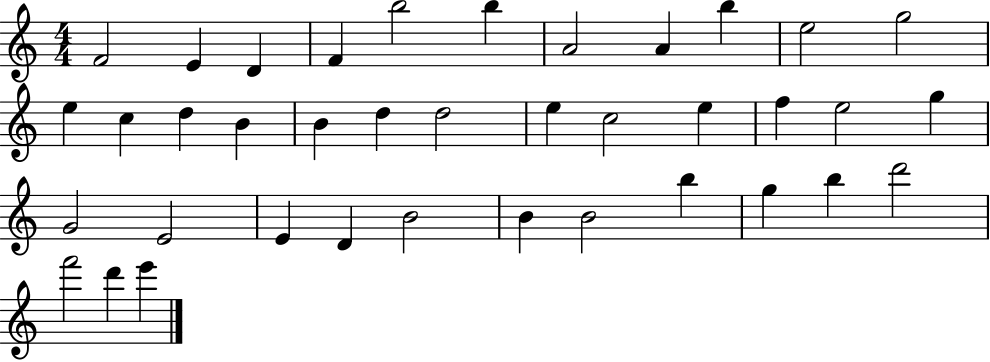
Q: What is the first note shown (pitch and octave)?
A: F4